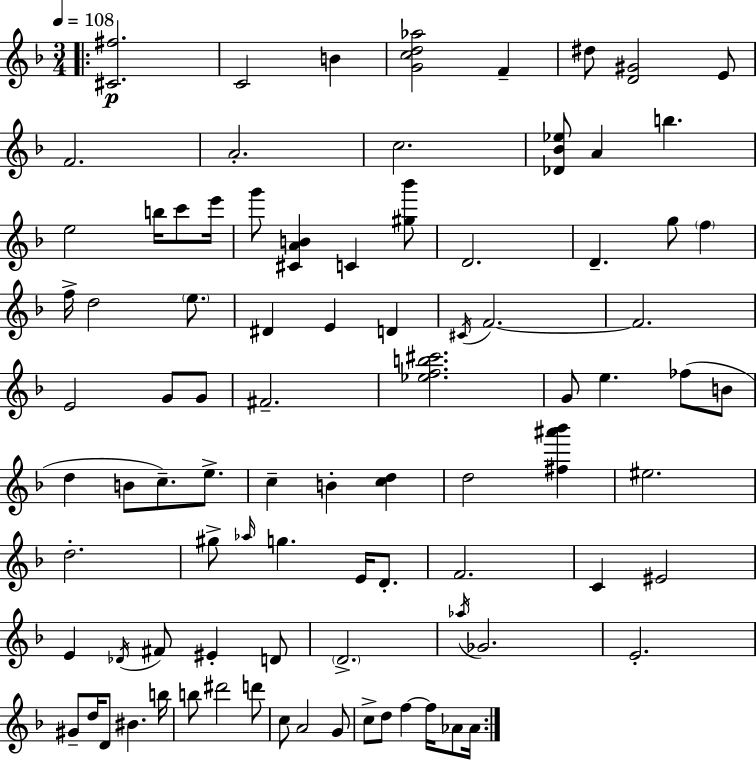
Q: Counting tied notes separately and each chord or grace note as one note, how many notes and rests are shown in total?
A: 89